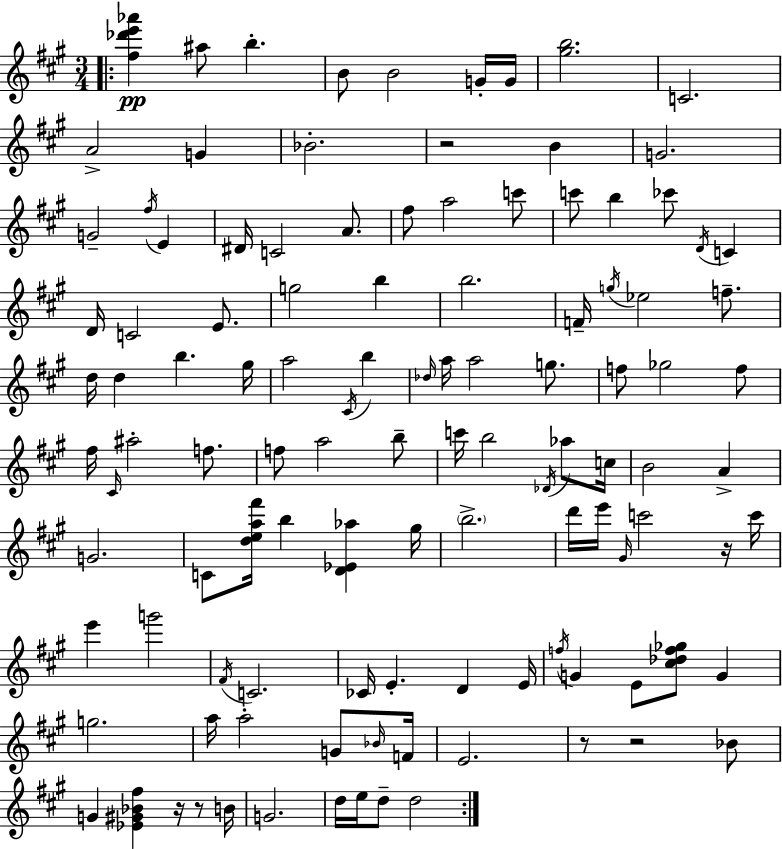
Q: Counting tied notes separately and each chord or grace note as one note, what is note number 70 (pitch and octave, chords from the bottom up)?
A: B5